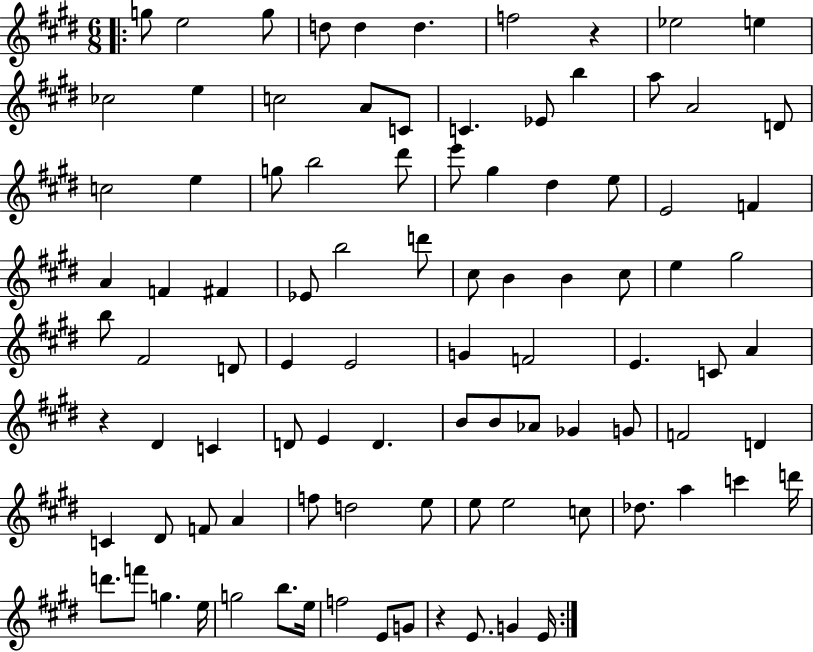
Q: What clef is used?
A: treble